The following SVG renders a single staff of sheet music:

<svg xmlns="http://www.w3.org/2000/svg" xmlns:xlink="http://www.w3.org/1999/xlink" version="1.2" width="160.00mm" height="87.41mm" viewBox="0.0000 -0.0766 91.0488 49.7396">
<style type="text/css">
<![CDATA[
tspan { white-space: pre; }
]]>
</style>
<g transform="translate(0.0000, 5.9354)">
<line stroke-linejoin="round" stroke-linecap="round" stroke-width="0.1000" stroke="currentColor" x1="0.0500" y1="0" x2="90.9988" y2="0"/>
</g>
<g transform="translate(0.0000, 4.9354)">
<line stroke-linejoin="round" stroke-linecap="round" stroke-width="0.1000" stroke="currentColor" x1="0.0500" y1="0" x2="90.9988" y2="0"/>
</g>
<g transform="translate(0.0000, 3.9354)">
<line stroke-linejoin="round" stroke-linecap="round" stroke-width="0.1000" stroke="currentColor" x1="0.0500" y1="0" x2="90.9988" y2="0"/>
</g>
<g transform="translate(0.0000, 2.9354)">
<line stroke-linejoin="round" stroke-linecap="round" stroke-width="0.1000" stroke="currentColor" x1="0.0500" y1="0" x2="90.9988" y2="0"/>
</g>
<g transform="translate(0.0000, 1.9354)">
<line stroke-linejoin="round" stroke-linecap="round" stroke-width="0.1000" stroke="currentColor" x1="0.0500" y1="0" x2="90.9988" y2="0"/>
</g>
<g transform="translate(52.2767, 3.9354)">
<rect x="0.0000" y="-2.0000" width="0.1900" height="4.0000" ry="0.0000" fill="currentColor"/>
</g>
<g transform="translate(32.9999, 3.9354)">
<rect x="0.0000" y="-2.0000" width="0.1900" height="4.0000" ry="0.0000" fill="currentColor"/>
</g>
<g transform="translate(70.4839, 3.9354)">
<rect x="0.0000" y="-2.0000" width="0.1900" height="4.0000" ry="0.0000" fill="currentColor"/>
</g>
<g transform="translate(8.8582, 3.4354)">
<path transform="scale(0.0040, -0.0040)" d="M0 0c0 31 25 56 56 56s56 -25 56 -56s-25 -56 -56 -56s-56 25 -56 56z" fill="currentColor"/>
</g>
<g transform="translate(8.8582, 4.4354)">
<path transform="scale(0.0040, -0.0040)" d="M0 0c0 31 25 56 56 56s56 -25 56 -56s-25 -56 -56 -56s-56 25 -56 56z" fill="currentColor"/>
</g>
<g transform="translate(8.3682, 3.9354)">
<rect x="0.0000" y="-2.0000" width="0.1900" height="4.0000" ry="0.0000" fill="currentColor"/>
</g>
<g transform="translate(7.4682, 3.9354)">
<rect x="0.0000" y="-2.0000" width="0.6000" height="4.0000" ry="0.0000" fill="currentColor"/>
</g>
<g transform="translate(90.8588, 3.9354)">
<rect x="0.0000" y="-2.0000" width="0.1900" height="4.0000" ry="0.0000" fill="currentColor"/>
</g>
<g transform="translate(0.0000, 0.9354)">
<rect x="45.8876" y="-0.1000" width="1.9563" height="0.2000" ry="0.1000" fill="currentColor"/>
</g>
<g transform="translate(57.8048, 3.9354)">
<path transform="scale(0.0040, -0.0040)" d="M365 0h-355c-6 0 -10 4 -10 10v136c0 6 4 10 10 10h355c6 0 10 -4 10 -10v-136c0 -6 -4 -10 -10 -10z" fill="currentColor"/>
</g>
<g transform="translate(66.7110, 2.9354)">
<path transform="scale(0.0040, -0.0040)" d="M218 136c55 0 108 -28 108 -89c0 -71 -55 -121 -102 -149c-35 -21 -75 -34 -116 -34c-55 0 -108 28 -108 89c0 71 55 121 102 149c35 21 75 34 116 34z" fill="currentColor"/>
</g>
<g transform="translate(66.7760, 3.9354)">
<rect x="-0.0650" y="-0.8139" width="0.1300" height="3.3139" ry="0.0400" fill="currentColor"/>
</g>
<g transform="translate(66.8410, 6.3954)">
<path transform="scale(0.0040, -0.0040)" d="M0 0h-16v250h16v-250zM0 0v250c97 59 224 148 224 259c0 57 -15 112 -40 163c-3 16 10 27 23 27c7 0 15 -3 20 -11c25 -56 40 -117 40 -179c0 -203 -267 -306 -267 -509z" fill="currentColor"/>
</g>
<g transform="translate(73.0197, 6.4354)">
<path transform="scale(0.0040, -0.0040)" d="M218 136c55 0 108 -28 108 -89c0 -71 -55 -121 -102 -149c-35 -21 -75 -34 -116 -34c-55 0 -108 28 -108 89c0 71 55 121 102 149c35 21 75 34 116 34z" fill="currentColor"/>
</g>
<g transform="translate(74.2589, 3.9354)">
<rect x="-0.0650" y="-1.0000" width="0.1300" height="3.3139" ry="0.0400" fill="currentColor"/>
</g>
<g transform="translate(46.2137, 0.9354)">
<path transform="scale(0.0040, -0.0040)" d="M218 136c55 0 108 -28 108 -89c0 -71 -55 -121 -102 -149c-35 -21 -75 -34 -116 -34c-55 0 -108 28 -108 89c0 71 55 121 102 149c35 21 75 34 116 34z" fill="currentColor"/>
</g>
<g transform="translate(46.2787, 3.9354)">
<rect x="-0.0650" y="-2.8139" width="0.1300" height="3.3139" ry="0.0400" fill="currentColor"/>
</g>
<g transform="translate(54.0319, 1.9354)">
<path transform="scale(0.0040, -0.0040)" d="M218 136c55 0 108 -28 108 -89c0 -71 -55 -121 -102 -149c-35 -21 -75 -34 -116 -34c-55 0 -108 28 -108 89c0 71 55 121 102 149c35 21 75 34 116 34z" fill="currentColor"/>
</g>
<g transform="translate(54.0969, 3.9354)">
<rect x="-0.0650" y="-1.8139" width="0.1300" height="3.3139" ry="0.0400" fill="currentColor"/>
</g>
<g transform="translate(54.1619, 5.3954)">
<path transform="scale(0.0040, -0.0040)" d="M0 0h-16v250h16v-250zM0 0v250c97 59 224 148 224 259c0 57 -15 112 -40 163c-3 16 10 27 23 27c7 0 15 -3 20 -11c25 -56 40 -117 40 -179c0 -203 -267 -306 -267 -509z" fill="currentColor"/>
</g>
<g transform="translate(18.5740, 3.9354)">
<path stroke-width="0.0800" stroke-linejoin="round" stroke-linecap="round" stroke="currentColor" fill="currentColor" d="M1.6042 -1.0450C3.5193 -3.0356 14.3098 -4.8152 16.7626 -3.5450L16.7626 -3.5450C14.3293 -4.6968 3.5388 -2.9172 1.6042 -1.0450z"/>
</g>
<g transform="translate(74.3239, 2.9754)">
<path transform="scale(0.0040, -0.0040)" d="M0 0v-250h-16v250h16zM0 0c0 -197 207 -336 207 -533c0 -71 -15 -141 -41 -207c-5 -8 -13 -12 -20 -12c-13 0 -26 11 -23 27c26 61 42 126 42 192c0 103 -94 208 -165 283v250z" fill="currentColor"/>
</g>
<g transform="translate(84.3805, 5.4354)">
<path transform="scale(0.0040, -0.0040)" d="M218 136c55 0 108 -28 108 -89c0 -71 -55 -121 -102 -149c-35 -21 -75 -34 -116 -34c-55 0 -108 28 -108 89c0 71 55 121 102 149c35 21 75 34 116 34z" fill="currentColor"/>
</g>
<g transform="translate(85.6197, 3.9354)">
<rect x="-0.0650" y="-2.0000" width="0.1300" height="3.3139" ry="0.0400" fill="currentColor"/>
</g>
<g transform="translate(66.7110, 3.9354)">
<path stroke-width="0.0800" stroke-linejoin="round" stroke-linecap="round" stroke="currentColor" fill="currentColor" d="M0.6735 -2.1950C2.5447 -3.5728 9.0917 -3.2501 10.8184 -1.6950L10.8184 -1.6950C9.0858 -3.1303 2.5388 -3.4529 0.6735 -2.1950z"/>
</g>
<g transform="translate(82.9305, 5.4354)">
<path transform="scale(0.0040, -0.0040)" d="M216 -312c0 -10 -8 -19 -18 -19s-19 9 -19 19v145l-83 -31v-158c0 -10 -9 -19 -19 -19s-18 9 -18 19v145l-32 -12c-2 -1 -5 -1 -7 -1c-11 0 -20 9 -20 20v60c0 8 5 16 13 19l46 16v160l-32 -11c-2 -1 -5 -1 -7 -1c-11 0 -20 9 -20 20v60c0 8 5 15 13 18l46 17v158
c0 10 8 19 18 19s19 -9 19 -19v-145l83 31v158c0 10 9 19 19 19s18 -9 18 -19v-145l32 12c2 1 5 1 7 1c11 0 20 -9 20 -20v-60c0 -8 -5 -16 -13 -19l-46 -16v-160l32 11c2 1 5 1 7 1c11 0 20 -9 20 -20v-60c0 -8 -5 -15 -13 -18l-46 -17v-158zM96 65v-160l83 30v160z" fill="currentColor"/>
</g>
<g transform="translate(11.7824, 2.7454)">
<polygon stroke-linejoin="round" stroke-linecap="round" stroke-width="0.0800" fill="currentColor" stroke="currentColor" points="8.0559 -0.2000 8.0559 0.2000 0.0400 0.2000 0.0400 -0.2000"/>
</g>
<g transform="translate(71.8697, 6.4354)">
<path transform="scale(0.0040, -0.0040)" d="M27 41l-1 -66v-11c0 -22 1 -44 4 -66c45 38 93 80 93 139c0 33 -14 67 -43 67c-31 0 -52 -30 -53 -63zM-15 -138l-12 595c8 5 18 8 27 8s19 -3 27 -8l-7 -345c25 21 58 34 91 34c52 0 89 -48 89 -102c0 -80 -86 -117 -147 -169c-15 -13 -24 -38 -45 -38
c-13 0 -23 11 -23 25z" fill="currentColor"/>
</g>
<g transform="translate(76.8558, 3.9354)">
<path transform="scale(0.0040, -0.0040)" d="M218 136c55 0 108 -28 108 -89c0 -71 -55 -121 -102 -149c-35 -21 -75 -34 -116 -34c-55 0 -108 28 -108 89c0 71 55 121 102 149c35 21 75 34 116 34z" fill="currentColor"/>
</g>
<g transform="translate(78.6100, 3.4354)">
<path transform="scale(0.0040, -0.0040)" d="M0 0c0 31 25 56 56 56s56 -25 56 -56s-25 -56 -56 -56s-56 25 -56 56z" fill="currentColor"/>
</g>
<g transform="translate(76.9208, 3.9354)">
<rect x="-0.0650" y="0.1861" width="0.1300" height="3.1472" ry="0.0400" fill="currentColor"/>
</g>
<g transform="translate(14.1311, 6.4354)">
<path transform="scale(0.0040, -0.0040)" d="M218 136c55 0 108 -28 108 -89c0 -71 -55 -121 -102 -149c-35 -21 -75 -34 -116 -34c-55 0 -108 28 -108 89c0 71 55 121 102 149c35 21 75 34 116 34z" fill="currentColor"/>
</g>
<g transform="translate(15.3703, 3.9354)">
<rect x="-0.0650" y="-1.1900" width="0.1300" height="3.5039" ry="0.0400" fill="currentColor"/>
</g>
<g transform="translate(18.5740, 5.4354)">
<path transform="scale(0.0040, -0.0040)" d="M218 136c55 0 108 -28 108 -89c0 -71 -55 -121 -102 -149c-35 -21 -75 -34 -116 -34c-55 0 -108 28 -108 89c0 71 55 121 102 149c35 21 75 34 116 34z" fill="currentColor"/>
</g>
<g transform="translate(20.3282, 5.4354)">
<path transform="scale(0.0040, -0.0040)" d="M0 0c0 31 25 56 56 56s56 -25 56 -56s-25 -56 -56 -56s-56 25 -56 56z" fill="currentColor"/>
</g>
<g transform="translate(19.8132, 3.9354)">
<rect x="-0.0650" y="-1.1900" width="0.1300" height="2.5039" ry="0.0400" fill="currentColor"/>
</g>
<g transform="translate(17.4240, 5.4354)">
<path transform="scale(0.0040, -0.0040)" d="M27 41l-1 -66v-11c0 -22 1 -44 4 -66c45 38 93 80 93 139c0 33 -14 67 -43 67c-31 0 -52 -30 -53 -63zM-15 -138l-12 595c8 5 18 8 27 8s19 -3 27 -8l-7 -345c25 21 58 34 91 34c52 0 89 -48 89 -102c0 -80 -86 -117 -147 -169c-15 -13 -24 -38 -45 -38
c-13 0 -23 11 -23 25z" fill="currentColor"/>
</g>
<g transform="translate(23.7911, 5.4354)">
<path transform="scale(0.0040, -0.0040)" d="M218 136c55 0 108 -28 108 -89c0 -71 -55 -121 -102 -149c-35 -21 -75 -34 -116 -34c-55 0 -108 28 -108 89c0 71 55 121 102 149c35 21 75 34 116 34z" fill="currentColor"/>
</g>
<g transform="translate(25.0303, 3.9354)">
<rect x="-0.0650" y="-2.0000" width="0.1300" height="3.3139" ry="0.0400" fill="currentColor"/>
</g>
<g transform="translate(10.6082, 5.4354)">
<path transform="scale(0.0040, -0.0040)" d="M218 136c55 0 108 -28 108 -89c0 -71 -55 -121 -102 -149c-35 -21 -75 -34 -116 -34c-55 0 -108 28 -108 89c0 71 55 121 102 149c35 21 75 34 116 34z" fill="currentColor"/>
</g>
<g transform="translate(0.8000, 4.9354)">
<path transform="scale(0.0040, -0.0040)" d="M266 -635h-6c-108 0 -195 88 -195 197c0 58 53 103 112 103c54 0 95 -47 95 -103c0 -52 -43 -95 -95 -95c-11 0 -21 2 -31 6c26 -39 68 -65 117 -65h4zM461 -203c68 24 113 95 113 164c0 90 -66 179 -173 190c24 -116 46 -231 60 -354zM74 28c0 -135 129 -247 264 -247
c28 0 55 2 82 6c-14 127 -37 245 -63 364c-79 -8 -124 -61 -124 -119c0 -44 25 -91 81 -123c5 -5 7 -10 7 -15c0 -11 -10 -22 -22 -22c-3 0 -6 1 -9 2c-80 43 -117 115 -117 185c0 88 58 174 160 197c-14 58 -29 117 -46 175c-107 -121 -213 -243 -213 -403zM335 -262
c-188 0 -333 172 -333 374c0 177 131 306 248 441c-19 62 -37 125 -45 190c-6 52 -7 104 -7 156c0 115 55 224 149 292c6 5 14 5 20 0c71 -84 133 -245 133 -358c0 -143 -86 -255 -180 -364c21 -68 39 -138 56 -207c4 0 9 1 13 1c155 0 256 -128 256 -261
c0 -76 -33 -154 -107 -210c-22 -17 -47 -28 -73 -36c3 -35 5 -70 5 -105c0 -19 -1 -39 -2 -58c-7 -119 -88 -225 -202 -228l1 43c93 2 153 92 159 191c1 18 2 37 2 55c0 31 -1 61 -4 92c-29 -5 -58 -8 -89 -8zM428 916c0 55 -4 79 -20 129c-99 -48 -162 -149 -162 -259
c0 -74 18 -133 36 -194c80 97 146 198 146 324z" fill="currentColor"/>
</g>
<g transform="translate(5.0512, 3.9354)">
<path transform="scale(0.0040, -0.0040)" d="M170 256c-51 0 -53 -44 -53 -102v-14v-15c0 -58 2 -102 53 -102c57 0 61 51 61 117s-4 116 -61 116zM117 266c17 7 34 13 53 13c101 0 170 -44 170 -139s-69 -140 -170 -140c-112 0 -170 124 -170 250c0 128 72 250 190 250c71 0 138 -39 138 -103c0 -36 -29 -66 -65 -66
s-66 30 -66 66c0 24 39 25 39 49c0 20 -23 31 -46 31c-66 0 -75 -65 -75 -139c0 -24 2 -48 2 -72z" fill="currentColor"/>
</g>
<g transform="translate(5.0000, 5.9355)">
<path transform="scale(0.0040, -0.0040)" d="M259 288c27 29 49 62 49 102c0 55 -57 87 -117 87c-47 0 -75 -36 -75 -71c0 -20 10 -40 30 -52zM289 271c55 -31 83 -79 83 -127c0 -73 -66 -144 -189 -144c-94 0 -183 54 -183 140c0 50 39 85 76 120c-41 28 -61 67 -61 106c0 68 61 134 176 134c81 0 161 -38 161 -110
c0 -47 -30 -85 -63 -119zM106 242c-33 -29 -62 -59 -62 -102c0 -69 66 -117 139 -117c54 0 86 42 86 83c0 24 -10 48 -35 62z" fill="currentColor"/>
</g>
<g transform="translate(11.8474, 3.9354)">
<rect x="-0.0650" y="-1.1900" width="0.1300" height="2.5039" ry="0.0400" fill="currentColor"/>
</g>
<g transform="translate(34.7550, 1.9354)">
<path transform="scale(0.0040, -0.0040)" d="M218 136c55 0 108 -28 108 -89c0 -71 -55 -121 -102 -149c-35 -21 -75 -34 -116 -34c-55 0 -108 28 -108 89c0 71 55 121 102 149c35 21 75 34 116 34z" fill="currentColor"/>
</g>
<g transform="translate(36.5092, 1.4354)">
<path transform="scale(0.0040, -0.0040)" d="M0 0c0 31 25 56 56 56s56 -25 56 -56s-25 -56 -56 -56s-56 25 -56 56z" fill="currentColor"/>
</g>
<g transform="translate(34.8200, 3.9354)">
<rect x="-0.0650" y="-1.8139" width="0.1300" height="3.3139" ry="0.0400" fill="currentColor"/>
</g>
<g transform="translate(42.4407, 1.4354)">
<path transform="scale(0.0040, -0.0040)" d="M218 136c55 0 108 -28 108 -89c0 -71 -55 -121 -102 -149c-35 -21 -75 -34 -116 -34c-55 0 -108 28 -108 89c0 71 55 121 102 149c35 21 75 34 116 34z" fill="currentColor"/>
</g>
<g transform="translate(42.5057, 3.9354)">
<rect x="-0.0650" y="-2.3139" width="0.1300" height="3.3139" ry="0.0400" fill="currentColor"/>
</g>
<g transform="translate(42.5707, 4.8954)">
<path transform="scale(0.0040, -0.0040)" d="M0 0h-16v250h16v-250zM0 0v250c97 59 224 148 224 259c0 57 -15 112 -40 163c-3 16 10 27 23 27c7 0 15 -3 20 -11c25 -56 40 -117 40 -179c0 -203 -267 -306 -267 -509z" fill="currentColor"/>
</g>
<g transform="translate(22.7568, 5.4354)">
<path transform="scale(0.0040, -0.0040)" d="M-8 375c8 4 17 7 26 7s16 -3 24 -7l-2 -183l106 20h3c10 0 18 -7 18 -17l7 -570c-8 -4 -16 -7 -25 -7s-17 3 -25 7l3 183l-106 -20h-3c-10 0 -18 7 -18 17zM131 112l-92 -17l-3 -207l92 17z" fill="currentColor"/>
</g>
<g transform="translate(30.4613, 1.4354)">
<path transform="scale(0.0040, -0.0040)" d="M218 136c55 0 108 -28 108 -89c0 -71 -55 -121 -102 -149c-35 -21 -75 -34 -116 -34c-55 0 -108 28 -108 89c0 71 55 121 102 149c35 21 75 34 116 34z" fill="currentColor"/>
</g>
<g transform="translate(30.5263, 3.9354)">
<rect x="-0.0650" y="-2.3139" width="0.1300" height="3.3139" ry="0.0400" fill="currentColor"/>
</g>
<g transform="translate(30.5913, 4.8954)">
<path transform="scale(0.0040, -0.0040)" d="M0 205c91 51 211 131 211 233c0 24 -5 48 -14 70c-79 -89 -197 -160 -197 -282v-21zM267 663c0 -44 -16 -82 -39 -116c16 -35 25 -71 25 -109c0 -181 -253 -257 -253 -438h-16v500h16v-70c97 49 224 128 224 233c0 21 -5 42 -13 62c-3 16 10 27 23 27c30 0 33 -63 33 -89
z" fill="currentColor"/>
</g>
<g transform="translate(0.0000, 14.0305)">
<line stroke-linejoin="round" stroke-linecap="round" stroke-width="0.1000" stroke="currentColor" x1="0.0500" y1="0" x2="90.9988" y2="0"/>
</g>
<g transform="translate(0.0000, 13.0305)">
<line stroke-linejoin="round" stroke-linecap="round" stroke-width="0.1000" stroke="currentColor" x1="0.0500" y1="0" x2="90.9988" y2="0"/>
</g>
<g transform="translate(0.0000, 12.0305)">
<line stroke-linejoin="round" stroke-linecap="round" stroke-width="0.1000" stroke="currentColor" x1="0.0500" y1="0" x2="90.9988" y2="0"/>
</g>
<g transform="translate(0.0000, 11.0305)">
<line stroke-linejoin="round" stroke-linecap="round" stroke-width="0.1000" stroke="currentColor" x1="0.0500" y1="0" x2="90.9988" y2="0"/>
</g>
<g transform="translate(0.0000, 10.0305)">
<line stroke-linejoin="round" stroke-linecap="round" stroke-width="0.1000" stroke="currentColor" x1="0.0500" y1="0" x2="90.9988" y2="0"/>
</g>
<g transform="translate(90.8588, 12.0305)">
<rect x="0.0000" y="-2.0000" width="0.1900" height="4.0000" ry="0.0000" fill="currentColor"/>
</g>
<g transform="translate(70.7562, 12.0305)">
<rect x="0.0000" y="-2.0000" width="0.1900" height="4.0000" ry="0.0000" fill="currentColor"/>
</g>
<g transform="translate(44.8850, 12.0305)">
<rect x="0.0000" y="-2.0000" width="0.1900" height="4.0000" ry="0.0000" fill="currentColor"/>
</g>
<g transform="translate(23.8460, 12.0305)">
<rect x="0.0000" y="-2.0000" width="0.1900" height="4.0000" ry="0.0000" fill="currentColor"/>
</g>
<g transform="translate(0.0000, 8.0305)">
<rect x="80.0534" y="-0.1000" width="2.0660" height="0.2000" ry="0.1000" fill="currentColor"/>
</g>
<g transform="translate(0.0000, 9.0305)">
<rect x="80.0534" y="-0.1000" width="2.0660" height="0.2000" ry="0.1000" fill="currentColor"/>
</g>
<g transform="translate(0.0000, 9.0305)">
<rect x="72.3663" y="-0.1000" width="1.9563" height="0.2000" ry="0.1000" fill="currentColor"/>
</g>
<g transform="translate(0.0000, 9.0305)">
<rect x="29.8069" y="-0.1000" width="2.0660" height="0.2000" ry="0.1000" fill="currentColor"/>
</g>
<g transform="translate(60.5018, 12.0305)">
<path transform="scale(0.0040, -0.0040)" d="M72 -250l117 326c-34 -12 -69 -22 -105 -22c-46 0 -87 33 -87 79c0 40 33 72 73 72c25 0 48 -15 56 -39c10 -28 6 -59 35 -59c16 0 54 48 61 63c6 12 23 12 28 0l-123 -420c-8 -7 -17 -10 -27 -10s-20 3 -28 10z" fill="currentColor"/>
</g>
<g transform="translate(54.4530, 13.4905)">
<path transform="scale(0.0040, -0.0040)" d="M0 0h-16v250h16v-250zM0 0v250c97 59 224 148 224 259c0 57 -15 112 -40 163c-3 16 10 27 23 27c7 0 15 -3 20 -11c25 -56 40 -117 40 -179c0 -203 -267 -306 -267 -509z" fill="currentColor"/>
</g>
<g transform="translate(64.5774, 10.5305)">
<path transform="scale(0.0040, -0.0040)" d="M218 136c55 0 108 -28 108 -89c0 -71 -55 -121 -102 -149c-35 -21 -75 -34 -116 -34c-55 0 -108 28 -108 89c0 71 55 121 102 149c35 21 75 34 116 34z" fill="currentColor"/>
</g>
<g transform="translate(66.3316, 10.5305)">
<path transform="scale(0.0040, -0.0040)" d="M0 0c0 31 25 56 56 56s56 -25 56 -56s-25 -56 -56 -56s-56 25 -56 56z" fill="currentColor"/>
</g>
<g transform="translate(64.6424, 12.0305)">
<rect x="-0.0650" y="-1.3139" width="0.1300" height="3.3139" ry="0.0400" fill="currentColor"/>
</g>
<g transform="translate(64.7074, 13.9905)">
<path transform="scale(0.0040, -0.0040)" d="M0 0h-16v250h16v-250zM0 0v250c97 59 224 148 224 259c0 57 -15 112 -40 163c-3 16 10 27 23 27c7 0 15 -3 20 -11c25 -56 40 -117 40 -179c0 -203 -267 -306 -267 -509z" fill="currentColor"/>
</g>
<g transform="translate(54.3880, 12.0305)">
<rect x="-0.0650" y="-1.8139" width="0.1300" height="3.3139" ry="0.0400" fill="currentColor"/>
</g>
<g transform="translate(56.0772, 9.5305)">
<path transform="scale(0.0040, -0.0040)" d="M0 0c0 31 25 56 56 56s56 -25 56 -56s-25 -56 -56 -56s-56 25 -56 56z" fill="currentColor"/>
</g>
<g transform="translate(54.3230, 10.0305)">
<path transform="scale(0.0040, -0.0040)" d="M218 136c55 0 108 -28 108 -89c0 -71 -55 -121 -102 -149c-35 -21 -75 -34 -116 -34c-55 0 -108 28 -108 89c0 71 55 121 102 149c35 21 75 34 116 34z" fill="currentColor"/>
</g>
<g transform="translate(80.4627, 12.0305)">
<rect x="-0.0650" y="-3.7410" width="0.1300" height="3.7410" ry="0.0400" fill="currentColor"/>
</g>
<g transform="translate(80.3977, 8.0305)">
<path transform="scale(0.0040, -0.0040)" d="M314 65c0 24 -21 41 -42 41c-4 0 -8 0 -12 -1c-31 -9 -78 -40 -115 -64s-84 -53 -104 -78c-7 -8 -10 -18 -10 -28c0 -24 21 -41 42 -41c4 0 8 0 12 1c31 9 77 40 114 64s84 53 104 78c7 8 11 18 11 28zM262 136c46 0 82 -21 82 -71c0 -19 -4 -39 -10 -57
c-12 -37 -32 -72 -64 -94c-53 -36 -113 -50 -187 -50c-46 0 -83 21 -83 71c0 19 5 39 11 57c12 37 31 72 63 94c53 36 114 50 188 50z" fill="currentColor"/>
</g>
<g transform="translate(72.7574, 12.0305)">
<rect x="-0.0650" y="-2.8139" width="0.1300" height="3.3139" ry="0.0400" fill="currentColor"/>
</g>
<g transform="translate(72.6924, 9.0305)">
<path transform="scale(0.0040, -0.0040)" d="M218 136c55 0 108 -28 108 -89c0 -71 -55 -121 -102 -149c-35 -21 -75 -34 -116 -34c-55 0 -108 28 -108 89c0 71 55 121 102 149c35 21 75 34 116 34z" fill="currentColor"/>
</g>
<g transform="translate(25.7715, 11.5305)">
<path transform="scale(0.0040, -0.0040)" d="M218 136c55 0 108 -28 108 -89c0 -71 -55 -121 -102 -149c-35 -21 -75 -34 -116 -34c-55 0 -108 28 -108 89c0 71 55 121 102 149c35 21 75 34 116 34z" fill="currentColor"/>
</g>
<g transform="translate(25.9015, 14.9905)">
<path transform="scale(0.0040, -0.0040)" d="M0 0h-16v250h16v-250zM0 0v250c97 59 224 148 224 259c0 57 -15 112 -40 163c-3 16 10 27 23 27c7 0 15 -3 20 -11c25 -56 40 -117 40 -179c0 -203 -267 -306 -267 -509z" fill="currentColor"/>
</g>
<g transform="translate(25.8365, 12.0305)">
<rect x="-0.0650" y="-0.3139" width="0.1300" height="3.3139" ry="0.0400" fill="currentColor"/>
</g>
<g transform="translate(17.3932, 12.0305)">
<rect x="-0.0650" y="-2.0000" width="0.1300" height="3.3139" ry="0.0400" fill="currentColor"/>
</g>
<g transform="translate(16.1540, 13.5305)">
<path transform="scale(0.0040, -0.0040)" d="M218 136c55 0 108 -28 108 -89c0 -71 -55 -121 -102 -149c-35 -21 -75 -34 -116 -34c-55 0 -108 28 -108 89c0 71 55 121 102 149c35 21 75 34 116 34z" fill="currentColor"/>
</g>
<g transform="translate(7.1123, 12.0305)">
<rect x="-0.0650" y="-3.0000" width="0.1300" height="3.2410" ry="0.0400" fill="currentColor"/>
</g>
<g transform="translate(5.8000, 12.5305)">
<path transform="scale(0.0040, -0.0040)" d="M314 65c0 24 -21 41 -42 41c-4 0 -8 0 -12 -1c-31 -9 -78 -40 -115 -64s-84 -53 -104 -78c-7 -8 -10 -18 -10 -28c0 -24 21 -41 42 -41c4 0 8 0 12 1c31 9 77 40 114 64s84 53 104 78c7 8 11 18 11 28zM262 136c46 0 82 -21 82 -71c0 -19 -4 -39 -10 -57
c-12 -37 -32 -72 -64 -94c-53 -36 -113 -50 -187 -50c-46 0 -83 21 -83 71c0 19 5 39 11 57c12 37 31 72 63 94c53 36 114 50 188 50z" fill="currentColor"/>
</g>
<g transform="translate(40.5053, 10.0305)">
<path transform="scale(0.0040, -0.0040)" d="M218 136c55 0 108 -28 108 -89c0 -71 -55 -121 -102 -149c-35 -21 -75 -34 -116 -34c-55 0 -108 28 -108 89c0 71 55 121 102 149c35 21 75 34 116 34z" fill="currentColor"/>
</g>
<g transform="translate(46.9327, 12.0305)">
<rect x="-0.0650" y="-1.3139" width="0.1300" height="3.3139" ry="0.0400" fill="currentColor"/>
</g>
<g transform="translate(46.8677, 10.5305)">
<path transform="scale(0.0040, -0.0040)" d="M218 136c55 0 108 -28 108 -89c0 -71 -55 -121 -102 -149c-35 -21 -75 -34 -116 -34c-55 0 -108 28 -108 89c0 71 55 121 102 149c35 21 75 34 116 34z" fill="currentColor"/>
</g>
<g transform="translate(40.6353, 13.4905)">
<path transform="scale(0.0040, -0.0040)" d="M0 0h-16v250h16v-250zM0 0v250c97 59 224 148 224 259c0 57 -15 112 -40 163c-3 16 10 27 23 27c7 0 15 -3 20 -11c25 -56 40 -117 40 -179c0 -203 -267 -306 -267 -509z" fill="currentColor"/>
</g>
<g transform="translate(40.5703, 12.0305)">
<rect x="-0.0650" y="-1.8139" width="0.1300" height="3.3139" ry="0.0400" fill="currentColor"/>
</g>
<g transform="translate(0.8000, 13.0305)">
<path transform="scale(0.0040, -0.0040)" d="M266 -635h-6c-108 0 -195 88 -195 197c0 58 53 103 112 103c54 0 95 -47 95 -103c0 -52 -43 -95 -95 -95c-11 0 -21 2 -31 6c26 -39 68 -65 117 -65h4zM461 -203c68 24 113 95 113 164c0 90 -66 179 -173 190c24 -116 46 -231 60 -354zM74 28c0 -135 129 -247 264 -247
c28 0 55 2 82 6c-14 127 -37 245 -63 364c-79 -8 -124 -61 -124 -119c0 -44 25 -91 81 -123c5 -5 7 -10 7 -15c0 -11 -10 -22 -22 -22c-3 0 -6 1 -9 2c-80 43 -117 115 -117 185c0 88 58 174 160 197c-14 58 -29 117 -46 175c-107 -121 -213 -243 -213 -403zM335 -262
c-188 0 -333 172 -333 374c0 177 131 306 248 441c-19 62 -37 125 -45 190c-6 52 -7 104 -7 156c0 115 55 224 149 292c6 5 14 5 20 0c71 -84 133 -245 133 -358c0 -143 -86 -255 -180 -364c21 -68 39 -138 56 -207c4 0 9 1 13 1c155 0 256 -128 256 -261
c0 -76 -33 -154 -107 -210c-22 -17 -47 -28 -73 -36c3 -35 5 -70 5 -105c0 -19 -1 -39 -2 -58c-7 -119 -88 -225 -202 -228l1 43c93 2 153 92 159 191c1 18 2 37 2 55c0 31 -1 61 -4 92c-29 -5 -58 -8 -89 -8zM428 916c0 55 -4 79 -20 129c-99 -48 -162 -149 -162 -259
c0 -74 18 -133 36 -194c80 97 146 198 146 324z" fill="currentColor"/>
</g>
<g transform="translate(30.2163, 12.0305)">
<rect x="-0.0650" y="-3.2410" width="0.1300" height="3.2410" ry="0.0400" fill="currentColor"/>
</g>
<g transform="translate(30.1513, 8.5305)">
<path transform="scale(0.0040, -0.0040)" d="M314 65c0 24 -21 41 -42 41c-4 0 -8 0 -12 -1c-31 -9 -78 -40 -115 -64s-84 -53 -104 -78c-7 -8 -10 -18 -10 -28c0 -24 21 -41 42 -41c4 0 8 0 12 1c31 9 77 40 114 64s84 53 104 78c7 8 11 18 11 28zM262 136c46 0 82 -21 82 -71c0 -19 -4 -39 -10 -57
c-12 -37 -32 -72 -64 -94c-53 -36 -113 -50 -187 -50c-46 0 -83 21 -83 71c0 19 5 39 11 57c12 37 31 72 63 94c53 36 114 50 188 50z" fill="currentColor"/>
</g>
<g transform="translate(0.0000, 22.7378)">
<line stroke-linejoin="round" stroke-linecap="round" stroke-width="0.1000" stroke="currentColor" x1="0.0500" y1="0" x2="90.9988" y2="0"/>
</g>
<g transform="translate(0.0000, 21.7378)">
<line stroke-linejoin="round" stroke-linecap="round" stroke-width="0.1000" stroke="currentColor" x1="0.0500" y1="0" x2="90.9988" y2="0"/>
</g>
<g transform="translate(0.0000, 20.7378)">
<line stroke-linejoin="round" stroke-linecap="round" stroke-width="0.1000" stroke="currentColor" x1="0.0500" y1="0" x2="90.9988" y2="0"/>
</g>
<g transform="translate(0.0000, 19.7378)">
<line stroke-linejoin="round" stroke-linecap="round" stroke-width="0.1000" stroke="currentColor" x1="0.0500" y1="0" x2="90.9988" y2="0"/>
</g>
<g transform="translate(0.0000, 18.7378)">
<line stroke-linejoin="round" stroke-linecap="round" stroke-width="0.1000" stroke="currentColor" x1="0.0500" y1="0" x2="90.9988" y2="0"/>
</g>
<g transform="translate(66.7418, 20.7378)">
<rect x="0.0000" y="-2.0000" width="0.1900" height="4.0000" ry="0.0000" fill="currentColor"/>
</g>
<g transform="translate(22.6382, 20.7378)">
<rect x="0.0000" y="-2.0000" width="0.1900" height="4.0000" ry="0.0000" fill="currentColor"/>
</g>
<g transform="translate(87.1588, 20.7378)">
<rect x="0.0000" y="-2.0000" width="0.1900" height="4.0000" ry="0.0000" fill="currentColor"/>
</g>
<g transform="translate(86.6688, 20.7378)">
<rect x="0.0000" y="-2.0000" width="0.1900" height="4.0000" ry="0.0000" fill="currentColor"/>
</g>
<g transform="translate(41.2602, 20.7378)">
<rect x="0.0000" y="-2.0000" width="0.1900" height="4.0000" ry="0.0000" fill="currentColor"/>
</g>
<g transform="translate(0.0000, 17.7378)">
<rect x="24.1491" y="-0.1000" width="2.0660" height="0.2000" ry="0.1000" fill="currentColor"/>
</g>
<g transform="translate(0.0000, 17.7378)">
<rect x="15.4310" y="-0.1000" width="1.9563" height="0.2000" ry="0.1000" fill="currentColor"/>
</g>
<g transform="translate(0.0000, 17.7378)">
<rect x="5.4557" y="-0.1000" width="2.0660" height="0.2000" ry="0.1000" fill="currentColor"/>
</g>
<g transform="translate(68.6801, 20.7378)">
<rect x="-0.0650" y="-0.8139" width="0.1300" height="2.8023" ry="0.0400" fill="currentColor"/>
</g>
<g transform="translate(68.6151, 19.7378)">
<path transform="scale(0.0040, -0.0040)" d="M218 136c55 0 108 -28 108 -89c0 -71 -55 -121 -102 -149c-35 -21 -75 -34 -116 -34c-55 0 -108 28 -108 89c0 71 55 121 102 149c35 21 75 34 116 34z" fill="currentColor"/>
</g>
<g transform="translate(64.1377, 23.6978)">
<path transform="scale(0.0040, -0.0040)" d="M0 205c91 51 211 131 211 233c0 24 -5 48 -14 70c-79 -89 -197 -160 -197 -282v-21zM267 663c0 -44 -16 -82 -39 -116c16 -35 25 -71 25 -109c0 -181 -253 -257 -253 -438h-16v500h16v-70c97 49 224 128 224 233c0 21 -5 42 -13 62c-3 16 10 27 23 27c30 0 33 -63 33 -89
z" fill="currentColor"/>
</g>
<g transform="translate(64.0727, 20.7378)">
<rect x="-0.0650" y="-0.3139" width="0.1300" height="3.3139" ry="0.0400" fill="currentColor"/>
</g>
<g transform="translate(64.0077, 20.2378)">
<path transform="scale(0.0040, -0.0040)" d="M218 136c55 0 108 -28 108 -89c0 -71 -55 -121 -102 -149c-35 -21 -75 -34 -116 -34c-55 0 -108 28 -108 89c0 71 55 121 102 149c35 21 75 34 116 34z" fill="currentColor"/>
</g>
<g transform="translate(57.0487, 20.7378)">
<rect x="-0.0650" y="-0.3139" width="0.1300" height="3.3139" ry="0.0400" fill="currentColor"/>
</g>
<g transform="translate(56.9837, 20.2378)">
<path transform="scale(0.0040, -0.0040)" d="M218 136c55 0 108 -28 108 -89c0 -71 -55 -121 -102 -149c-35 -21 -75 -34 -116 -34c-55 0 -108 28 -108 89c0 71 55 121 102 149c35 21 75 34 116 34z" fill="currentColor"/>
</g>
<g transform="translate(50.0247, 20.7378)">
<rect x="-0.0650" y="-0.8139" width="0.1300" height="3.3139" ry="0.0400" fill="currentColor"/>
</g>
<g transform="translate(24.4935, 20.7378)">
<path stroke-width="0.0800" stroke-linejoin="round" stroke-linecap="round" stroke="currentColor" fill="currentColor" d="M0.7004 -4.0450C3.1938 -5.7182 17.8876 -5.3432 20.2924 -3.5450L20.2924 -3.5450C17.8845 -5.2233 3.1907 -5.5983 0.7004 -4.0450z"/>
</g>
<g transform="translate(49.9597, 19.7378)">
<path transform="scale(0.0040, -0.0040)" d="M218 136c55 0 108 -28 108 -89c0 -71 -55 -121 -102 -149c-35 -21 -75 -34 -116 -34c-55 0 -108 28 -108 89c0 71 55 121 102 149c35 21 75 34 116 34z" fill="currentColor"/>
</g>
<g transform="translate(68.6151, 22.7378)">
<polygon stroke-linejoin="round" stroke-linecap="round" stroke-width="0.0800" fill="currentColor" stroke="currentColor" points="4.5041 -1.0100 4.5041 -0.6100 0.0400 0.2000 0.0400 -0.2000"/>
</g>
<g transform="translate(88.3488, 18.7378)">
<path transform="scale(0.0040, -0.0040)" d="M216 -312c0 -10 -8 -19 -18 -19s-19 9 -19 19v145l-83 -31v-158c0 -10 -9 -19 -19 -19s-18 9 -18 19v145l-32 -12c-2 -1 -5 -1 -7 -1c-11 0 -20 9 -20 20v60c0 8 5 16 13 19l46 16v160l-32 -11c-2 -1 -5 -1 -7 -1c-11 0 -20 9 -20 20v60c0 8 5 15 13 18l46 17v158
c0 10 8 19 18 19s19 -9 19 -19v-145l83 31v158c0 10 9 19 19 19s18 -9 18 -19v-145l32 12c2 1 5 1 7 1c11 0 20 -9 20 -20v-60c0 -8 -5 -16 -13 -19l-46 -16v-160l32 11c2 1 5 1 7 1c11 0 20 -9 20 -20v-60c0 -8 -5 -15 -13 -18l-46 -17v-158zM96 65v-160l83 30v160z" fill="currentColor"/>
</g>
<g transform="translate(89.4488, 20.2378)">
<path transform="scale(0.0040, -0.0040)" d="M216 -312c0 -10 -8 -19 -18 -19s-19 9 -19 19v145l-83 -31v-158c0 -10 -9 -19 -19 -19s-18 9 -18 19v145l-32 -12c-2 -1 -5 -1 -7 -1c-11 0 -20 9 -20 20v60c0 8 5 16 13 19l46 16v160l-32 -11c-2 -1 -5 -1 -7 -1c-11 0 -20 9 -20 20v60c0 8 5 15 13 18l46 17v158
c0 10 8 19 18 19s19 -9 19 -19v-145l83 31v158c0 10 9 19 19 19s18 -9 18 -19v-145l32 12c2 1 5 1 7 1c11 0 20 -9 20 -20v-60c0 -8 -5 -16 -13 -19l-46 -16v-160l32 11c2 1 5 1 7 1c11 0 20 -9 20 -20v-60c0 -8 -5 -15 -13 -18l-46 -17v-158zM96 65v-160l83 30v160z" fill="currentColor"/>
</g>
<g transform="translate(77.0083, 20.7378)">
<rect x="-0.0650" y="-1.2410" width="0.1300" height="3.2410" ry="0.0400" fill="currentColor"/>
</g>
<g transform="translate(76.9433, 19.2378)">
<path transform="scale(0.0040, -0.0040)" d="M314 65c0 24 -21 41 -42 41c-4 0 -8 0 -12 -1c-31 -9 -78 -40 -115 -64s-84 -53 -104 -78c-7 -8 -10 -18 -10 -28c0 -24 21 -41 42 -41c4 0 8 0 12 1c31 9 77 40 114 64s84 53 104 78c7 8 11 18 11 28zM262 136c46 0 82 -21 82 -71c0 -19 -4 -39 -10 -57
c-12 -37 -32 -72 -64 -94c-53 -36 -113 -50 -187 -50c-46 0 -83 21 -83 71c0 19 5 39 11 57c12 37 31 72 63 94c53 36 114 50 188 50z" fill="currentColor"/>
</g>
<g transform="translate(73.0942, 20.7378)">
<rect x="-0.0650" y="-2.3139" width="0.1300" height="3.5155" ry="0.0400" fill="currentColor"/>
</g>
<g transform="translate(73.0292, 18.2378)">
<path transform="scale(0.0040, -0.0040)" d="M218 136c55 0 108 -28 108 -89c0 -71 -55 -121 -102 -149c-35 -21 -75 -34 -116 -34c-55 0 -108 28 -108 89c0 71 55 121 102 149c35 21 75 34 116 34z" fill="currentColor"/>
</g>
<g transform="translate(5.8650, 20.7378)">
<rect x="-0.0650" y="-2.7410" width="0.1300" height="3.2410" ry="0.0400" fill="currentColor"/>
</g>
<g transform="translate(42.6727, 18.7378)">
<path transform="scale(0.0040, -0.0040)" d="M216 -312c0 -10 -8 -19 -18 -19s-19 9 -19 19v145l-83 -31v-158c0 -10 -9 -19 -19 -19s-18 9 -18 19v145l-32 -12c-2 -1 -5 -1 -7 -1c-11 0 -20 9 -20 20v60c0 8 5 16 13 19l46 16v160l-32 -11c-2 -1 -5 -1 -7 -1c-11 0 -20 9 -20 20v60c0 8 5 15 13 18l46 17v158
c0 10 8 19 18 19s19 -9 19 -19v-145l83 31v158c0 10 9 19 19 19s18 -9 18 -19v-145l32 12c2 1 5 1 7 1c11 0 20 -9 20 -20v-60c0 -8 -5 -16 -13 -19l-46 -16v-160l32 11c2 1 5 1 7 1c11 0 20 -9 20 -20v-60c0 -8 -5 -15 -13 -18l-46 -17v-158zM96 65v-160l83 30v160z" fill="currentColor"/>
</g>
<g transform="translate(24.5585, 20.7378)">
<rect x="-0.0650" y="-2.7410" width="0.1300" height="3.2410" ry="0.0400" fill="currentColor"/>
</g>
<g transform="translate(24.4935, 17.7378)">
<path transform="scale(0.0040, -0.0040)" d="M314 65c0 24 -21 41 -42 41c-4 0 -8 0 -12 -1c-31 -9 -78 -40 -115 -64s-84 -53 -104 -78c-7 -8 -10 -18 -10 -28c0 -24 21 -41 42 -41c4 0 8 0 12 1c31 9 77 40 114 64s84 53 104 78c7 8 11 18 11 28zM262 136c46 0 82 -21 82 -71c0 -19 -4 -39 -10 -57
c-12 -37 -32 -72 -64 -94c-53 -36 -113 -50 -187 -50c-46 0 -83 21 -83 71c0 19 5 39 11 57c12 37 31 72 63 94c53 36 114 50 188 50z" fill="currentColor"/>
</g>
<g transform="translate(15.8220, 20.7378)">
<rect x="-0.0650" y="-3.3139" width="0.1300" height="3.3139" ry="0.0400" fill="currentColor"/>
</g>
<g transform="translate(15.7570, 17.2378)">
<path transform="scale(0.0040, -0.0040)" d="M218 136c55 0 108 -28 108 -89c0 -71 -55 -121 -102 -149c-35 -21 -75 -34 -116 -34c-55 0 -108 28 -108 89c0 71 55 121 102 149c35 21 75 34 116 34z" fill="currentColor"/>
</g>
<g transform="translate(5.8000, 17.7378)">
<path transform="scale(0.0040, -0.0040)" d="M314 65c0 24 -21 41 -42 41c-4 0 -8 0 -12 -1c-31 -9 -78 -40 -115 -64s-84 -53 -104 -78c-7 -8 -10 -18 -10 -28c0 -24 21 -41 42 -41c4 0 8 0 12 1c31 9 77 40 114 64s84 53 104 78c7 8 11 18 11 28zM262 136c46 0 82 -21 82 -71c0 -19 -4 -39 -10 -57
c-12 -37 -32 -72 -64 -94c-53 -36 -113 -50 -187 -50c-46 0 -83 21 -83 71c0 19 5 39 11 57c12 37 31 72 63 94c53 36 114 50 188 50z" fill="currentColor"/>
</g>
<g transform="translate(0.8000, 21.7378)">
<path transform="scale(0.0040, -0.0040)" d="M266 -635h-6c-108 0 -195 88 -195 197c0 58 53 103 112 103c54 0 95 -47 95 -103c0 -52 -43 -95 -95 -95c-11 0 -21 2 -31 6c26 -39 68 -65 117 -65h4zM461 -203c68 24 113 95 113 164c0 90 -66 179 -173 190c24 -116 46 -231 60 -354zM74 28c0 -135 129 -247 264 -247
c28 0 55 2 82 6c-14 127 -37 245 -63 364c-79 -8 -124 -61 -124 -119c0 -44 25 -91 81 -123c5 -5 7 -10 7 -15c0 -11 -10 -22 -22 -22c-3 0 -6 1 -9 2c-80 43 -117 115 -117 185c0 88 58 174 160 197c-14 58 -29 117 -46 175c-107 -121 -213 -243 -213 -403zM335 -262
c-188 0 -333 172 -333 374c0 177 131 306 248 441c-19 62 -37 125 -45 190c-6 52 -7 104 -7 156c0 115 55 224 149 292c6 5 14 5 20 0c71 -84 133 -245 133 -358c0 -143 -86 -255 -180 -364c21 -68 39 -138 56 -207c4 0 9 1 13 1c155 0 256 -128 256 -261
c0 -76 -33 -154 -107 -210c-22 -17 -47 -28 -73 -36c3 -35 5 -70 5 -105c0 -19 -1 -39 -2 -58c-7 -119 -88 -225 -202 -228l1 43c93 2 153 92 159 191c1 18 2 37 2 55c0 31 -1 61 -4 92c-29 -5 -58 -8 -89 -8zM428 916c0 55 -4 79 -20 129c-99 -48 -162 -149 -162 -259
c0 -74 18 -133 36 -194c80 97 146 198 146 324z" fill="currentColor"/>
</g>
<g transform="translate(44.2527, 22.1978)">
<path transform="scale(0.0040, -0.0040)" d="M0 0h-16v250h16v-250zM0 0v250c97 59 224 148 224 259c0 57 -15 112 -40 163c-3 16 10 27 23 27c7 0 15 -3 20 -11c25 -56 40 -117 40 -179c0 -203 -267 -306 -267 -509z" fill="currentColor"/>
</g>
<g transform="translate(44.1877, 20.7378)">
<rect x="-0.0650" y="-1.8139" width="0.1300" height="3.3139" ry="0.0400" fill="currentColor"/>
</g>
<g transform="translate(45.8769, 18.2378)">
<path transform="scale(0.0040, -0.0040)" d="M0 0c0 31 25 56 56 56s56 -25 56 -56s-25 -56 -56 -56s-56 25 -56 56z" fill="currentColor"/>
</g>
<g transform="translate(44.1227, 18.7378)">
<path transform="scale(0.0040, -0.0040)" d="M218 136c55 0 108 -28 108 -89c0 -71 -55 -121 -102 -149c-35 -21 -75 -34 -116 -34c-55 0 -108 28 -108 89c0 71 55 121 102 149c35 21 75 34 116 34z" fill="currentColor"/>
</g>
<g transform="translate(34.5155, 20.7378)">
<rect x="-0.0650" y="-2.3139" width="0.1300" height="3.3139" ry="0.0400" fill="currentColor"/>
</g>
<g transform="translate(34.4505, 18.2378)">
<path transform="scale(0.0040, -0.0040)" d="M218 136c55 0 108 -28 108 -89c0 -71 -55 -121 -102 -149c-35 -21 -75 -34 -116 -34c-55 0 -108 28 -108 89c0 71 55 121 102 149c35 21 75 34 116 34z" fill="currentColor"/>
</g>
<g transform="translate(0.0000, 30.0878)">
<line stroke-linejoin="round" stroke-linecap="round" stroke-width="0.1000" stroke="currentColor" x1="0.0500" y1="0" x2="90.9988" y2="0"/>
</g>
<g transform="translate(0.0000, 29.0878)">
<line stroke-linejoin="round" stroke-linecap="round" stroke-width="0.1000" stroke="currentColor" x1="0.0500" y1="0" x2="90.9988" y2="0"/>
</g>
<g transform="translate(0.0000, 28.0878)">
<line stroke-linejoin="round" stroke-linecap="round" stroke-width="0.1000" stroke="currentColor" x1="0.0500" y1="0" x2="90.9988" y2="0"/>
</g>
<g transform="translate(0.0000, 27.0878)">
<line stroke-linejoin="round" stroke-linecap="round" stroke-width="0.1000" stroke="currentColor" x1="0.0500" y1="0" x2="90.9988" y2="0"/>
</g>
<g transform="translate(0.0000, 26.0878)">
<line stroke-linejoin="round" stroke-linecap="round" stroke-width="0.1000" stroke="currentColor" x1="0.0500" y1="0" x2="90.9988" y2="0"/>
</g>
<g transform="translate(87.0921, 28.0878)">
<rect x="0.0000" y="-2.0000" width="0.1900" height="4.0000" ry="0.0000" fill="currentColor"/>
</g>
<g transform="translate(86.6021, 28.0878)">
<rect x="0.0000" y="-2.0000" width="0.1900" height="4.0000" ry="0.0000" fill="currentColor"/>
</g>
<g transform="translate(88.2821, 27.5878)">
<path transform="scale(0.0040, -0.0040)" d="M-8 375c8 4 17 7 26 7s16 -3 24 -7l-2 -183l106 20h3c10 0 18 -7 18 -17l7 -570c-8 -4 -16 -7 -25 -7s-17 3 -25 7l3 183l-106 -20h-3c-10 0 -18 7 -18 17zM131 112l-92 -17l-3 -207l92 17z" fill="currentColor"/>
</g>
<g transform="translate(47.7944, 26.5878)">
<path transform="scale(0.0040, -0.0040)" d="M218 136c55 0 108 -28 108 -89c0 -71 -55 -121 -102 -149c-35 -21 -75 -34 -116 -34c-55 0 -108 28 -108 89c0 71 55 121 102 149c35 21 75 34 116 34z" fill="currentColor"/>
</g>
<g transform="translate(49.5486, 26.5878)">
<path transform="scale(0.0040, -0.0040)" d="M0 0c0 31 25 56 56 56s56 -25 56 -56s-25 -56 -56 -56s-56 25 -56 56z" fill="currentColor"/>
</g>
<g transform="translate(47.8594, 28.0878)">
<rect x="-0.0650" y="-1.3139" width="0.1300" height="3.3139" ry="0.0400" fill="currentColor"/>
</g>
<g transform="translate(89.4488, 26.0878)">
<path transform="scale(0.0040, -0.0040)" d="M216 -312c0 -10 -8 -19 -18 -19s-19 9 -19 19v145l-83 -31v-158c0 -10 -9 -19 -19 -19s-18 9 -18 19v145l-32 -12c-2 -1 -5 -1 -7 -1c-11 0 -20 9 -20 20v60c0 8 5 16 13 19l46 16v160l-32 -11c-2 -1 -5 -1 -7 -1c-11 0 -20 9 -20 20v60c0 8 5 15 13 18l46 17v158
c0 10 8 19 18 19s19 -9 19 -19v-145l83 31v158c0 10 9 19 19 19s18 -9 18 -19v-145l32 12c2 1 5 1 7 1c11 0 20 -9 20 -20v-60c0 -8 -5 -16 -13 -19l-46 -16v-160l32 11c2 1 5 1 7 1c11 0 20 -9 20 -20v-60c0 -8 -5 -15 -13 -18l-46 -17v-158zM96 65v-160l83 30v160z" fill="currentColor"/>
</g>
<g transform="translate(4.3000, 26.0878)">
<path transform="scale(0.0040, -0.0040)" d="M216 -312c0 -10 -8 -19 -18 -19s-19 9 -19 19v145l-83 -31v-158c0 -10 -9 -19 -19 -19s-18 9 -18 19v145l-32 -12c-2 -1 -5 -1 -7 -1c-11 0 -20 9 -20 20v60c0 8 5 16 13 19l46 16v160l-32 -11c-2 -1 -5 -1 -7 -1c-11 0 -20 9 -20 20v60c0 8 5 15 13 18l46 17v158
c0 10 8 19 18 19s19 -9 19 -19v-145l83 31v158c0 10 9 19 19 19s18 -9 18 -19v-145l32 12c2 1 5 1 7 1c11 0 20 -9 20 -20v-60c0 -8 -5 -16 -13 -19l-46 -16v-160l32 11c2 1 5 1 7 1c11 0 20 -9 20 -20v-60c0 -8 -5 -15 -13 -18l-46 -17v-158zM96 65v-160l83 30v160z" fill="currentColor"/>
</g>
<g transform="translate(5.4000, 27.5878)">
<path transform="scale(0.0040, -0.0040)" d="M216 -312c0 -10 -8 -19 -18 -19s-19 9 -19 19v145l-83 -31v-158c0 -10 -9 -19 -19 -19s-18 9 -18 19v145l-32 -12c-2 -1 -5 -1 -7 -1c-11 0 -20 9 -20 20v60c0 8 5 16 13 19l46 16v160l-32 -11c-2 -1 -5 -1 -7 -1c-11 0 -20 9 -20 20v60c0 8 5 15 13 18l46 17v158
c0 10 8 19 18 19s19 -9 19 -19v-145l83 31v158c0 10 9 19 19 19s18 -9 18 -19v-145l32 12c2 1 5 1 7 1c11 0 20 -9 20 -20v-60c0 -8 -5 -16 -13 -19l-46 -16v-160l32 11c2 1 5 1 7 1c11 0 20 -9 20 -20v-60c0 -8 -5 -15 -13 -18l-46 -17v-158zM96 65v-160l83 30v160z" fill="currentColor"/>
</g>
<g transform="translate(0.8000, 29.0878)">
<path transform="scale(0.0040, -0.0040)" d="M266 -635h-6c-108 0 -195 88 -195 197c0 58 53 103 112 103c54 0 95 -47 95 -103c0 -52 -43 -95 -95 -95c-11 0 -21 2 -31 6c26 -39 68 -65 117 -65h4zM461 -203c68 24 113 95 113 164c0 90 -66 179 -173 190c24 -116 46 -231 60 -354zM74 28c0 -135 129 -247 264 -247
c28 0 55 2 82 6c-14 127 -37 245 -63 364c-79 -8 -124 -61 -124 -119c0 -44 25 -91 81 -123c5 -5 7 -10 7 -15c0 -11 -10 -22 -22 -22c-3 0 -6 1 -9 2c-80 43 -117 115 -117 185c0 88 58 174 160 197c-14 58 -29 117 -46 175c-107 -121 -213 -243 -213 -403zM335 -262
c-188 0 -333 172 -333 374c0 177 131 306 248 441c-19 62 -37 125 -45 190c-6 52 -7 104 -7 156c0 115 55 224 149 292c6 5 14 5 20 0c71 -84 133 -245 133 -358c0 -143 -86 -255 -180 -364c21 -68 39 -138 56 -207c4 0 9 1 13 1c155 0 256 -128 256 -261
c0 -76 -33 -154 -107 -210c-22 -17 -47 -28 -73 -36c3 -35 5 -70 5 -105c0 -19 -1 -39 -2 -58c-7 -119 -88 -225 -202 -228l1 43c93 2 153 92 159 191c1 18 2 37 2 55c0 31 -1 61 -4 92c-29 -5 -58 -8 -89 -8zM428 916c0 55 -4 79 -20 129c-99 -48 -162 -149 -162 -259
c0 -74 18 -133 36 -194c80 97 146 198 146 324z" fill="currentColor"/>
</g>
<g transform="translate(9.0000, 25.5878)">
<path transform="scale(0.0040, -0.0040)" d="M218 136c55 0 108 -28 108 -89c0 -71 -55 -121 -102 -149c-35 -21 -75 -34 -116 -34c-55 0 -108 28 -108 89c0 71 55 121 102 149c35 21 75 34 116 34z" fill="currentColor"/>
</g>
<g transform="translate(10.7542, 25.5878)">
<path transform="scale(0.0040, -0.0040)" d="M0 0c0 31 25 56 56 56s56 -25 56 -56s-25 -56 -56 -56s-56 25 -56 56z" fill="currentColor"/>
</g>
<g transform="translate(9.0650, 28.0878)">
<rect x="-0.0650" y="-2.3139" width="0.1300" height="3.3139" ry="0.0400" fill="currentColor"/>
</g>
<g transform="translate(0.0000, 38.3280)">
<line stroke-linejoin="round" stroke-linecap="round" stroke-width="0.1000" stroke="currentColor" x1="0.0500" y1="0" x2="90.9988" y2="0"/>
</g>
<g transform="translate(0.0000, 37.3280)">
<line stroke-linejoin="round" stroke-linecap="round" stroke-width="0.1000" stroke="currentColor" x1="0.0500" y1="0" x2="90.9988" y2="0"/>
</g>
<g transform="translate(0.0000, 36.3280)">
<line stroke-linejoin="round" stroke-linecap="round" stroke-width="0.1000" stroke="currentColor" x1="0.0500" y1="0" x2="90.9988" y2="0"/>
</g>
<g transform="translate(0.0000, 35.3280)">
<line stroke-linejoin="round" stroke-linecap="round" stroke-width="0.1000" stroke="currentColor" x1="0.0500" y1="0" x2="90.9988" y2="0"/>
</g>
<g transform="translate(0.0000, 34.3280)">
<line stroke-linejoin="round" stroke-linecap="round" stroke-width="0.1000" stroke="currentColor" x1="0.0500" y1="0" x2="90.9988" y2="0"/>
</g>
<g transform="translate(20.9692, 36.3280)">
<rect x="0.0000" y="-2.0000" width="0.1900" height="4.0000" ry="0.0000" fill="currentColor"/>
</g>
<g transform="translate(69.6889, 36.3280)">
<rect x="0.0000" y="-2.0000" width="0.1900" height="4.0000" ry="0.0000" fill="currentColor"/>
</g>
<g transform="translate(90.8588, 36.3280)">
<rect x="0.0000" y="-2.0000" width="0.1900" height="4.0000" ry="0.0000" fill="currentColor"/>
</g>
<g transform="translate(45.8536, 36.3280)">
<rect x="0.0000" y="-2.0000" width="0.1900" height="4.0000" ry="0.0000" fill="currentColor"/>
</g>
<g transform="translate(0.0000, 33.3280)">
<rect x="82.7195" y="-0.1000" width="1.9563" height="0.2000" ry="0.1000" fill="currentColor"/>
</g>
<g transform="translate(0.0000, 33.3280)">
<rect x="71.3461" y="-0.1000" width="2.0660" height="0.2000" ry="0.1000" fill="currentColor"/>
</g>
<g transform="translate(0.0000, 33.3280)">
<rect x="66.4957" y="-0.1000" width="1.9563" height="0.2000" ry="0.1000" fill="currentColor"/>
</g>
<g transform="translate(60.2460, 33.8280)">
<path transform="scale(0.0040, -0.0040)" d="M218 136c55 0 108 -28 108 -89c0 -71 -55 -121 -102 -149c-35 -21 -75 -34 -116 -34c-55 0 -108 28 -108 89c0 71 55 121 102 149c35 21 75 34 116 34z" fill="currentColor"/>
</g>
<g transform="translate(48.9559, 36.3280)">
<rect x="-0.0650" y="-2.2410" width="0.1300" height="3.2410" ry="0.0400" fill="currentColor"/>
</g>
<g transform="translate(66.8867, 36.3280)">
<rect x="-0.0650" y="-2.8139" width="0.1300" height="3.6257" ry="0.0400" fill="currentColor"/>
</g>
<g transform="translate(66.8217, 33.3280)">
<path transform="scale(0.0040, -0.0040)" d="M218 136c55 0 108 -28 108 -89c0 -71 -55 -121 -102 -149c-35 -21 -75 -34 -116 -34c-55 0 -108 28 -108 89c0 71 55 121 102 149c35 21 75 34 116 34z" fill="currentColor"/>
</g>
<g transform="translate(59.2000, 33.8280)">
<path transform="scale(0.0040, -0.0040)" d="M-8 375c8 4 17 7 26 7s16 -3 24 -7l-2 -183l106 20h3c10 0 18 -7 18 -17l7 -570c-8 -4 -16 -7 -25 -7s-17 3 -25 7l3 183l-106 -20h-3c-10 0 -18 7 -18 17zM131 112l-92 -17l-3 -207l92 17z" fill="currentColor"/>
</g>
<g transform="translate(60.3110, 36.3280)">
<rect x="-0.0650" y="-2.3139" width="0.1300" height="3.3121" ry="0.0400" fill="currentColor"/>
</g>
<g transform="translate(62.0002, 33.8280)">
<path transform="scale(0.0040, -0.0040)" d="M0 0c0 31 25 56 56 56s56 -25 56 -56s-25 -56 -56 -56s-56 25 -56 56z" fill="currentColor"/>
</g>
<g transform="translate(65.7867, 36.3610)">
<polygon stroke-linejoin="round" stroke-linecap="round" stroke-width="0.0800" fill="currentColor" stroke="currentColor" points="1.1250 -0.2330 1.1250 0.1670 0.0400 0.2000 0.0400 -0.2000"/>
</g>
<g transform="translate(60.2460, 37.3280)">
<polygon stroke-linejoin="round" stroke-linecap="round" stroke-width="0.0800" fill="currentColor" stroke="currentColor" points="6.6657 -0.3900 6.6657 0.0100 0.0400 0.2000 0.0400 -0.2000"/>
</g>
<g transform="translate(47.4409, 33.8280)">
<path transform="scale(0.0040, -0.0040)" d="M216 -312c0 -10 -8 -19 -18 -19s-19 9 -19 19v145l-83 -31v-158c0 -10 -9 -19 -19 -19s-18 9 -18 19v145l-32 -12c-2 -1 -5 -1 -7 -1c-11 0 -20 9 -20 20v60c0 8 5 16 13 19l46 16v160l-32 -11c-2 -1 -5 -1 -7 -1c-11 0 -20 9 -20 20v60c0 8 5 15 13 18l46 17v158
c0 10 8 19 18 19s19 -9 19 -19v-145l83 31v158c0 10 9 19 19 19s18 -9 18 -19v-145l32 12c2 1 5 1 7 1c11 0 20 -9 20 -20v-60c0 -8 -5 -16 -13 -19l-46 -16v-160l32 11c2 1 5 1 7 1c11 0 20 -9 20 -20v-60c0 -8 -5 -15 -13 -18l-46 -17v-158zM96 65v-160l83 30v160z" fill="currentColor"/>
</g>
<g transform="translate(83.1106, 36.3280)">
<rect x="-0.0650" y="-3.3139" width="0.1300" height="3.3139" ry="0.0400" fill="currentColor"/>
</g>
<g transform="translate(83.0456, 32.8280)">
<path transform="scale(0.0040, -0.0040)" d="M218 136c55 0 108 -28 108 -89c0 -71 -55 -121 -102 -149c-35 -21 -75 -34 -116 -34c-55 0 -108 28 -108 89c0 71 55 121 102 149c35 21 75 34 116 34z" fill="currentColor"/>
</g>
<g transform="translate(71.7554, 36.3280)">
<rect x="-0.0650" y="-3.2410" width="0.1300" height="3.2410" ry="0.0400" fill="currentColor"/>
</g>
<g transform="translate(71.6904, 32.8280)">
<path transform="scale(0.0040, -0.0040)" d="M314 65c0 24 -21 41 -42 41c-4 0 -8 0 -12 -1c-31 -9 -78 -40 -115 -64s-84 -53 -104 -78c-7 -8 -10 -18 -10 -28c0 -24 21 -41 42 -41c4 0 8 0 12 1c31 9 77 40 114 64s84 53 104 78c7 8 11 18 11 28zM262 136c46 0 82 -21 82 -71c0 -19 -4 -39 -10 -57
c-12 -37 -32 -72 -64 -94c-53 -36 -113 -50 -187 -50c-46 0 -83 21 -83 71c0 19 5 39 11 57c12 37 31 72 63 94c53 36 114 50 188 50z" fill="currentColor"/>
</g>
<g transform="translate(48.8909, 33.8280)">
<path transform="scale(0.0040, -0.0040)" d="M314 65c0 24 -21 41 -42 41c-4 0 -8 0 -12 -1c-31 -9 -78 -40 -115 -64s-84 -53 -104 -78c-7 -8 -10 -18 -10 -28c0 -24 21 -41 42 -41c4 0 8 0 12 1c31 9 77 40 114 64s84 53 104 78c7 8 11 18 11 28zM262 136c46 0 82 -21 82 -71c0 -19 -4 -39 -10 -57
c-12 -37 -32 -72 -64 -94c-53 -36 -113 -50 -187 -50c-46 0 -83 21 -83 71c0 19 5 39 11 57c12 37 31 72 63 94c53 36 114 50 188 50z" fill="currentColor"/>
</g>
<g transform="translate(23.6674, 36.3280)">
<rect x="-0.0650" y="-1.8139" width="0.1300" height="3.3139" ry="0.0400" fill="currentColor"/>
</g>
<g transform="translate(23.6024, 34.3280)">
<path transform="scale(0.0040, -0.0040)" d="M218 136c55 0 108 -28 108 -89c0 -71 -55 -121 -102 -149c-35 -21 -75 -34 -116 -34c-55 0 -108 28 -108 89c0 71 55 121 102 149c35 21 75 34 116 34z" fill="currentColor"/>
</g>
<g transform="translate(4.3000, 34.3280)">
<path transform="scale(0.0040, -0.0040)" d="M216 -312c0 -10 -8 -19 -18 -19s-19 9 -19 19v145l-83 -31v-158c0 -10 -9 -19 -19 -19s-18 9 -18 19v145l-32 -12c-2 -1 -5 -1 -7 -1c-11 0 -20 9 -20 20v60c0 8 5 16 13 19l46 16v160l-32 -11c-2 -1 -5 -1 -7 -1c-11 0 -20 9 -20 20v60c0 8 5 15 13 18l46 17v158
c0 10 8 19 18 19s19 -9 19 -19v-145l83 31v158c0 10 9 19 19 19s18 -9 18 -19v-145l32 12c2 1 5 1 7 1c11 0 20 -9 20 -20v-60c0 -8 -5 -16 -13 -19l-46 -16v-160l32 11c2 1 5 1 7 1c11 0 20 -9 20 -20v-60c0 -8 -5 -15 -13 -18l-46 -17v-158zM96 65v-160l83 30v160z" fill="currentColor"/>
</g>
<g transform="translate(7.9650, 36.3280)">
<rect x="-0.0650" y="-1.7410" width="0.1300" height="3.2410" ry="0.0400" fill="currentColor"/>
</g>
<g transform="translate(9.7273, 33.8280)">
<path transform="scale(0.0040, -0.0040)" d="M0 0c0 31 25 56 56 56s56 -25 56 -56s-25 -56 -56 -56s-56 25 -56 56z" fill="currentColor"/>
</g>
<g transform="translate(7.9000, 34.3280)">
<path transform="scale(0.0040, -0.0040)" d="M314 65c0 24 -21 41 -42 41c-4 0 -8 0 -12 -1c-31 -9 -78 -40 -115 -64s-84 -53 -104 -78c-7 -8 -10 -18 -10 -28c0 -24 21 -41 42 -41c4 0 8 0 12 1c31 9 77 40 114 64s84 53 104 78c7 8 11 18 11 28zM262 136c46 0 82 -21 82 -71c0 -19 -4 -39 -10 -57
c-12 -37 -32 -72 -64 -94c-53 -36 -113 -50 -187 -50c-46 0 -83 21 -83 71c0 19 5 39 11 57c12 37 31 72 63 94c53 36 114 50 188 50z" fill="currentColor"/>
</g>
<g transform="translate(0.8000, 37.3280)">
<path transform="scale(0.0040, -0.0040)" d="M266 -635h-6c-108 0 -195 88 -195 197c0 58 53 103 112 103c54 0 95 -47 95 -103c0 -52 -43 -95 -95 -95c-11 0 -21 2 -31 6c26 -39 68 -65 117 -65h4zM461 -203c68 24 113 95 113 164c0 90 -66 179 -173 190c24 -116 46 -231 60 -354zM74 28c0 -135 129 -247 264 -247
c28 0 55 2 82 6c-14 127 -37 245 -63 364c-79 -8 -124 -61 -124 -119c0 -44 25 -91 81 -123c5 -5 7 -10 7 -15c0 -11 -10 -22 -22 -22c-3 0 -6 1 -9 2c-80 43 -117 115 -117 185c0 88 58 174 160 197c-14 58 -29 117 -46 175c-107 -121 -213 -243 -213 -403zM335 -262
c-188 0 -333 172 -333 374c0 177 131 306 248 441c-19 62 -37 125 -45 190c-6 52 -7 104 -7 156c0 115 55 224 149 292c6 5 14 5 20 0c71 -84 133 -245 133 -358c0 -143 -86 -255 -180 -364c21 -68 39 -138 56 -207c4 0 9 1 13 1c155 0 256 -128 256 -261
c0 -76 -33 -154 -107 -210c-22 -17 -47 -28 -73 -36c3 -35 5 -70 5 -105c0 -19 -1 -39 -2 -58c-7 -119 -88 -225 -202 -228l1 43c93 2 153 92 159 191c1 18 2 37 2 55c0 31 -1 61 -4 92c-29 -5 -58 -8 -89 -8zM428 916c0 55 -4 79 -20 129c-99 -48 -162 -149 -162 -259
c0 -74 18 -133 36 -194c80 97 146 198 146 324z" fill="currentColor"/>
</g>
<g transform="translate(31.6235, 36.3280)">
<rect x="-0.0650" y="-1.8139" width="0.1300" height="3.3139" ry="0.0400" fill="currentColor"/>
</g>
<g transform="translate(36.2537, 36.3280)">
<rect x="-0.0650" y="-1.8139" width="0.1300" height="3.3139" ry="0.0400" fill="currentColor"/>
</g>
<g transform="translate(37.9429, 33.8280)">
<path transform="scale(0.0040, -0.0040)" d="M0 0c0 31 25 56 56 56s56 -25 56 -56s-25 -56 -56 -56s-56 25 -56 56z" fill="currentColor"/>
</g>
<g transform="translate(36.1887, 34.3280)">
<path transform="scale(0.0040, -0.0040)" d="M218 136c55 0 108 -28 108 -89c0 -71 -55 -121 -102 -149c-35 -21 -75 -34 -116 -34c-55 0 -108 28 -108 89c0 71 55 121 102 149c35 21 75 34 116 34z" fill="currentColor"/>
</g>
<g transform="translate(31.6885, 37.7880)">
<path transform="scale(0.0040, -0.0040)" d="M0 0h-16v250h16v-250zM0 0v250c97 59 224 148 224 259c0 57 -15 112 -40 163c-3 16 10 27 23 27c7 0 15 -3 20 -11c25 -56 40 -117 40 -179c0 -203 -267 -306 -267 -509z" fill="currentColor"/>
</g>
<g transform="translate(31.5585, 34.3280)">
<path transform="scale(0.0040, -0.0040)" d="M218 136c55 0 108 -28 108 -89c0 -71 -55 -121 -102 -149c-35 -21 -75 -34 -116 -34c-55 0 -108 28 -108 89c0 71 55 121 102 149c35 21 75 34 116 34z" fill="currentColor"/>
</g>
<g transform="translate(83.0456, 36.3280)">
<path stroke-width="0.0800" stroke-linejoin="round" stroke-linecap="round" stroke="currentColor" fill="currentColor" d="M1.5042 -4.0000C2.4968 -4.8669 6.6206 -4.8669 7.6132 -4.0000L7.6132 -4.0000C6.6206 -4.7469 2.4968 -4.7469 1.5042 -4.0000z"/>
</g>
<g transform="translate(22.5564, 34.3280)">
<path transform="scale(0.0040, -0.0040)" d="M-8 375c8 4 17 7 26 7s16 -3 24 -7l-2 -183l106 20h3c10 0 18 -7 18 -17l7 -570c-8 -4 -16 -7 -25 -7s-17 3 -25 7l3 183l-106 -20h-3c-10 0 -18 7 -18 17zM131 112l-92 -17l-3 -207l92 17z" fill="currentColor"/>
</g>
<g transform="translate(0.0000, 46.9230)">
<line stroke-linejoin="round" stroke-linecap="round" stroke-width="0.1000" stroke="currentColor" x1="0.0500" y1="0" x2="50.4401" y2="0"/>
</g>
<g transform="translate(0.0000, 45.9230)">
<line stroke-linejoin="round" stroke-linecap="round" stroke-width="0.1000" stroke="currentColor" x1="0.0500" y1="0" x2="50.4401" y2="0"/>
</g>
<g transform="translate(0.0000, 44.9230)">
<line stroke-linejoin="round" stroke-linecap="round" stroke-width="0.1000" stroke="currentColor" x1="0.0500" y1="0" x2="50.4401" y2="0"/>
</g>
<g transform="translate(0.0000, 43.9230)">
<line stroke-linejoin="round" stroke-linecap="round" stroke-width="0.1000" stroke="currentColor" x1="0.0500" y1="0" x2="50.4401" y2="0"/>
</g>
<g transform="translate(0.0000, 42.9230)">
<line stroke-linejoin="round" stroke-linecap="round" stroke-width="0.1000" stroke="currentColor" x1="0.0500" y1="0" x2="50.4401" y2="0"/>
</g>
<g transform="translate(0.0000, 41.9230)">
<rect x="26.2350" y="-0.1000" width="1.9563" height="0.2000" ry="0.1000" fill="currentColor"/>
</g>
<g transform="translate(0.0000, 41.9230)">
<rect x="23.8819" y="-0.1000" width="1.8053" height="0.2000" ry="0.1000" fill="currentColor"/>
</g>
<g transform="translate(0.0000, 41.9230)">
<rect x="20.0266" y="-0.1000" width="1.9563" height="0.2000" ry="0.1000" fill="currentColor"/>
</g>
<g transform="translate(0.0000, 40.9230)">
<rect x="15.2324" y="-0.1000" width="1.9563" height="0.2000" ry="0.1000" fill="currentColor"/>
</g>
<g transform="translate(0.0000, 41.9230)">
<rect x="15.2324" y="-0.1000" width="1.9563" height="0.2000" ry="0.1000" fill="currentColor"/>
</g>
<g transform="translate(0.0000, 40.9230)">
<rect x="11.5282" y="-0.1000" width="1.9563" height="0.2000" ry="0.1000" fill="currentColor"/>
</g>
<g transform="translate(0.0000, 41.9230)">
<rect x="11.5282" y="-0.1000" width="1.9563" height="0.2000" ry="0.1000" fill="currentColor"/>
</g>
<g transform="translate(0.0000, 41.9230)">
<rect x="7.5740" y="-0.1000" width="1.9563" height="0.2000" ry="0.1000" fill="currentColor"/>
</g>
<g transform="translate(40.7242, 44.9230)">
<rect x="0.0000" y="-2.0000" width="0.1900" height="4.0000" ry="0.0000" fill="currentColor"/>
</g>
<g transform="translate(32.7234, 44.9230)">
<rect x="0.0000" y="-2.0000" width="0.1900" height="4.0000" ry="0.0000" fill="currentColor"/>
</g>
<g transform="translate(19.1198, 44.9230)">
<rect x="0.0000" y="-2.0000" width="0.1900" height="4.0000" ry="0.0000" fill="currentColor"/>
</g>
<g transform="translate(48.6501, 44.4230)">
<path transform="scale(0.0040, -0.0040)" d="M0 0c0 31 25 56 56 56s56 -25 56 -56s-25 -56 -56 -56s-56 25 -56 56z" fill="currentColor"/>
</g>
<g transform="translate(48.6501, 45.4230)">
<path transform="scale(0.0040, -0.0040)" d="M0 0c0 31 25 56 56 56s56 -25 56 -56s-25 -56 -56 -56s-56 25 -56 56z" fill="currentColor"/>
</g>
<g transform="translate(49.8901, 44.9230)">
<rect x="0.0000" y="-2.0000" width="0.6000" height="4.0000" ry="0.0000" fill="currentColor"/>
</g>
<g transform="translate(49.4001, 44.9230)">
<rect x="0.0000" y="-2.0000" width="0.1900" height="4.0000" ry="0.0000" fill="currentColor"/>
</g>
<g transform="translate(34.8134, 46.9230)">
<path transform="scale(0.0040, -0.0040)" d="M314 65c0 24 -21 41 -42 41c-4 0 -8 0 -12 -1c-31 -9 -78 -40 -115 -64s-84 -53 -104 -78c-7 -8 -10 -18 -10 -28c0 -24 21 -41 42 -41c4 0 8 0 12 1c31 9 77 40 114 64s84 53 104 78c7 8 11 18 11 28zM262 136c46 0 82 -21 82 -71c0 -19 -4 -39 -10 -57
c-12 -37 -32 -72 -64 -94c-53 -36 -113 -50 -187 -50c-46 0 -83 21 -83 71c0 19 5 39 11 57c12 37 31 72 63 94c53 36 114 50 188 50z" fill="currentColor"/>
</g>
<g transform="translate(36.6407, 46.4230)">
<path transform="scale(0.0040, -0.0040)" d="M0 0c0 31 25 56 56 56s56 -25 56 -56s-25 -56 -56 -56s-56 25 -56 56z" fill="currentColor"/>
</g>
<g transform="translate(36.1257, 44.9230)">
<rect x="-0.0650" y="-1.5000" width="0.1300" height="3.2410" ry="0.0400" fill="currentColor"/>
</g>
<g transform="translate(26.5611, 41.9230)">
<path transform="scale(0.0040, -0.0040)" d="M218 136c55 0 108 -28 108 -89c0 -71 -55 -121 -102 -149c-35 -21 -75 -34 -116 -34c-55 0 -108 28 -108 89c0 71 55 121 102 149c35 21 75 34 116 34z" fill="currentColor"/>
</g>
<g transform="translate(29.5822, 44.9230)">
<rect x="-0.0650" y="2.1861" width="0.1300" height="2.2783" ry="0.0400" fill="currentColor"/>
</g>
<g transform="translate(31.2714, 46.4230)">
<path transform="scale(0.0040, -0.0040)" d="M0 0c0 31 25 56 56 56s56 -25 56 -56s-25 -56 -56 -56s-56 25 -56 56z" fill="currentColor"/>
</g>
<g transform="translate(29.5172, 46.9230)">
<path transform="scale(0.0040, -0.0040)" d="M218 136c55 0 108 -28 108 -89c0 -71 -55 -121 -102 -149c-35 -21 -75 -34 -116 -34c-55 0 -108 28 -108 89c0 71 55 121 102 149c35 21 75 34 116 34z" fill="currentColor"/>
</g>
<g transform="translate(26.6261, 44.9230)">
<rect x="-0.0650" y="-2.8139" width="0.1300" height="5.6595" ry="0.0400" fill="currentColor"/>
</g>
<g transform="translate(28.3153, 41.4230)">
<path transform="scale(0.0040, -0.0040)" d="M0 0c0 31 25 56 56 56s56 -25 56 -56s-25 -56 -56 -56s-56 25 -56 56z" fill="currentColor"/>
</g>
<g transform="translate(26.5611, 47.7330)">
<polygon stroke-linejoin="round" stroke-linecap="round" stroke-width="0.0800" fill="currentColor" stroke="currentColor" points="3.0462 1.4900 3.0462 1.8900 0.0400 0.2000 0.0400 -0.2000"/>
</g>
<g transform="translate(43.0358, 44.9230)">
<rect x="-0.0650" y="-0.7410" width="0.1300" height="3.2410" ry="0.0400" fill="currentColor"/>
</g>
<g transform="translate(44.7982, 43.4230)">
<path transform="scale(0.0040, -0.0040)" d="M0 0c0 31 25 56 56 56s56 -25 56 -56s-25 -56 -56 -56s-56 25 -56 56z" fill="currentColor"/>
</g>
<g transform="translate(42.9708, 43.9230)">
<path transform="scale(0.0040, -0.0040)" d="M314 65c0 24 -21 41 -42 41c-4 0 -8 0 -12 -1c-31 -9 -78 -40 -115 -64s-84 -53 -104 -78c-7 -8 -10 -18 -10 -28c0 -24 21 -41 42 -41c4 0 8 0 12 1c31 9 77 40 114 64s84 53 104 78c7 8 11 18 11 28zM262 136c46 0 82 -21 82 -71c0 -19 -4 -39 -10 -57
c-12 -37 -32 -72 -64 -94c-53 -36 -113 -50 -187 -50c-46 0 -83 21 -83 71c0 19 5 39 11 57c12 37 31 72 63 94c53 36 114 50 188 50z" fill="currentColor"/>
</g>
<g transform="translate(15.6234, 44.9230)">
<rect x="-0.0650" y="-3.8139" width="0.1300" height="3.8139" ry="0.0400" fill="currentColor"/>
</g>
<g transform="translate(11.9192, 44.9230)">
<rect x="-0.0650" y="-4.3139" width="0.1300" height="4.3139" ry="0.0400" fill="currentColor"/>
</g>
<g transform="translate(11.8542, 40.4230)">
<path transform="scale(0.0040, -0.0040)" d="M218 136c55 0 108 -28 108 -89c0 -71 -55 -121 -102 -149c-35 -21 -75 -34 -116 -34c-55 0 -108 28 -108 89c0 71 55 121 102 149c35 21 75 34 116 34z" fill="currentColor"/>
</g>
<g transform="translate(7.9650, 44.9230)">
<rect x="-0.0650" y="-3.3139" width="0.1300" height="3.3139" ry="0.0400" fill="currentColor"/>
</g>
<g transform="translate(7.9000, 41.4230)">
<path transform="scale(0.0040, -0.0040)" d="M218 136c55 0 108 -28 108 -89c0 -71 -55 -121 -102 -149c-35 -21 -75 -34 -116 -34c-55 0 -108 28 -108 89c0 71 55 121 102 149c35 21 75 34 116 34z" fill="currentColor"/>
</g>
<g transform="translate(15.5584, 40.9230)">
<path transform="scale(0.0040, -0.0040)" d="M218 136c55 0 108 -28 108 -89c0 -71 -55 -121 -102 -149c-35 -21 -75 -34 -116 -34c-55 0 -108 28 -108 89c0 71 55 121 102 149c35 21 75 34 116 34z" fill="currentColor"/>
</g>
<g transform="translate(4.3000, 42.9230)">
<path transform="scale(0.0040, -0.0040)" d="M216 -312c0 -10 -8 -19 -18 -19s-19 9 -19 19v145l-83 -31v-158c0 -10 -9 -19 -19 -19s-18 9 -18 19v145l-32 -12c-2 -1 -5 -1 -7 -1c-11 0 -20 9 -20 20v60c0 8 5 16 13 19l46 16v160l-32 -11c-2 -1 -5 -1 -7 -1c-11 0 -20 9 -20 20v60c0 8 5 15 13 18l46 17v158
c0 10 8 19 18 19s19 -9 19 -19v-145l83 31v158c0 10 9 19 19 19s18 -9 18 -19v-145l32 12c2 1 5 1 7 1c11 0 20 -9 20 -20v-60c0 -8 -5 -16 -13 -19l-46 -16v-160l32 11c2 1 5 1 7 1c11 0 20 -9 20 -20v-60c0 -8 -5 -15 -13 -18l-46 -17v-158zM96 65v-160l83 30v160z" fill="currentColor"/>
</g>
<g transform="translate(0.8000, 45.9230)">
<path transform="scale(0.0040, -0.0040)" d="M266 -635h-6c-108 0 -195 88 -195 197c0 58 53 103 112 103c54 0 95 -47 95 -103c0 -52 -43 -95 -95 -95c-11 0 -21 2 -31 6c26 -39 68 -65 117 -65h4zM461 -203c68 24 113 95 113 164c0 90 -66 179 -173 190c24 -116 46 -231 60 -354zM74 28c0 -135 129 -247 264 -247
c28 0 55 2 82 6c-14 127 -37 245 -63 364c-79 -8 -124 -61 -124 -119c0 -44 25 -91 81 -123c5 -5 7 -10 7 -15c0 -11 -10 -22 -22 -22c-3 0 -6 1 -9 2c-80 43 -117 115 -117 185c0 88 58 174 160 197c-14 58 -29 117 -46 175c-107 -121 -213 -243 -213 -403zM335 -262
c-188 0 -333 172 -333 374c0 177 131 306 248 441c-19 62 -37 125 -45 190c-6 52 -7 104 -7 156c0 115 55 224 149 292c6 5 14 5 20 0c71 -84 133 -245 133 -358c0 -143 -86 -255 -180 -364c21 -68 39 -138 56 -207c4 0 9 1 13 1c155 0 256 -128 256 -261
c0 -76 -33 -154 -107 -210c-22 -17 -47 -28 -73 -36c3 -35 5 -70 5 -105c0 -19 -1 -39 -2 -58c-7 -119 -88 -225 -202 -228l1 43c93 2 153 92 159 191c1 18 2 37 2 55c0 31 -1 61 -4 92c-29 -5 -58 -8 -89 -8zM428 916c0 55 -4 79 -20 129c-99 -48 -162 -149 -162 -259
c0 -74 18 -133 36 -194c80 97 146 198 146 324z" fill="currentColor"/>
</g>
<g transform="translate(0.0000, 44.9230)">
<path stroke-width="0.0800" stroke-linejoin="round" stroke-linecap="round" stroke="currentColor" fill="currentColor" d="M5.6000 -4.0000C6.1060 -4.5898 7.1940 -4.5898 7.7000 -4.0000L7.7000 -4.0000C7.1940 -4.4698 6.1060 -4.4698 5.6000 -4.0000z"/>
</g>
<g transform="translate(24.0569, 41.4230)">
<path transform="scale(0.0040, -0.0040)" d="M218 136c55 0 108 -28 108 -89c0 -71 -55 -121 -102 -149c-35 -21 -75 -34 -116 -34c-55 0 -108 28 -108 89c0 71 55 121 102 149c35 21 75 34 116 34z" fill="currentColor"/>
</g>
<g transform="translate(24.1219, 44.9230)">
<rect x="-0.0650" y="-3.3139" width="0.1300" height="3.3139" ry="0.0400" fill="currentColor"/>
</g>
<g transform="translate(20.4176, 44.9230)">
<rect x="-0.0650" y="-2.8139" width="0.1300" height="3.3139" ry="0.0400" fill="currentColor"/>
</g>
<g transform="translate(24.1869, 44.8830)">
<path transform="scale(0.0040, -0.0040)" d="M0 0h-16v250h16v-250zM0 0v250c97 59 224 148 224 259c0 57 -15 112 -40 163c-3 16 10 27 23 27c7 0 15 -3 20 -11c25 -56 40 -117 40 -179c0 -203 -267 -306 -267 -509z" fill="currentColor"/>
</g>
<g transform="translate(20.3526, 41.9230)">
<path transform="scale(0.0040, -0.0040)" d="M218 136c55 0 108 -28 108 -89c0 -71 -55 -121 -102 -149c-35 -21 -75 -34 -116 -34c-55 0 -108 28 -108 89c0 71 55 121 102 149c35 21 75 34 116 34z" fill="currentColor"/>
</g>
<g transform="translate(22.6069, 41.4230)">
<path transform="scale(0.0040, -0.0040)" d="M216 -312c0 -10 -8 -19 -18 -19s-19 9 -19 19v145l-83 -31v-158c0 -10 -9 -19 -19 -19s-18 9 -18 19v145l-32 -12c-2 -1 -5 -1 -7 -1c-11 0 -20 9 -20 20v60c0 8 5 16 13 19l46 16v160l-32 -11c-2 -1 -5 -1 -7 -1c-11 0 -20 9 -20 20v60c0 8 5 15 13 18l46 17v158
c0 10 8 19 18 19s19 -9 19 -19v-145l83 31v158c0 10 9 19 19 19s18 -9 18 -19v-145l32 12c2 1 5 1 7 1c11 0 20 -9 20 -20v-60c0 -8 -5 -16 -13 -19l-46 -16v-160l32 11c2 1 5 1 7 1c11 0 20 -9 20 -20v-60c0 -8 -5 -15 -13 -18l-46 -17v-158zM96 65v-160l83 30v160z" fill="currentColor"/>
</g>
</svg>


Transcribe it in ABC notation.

X:1
T:
M:6/8
L:1/8
K:C
|: F D (_F3/2 =F2 g/2 | f3) g a2 | f z4 (d | _D B3) ^F2 |
A4 F2 | c b4 f | e2 f3/2 z e3/2 | a2 c'4 |
a4 b2 | (a4 g2 | ^f3/2) d2 c2 c/2 | d g e4 ||
K:D
g3 e3 ||
K:Em
f6 | =f2 =f =f3 | ^g4 =g3/2 a/2 | b4 b2- |
b2 d'2 c'2 | a2 ^b a3/2 E3/2 | E6 | d6 :|